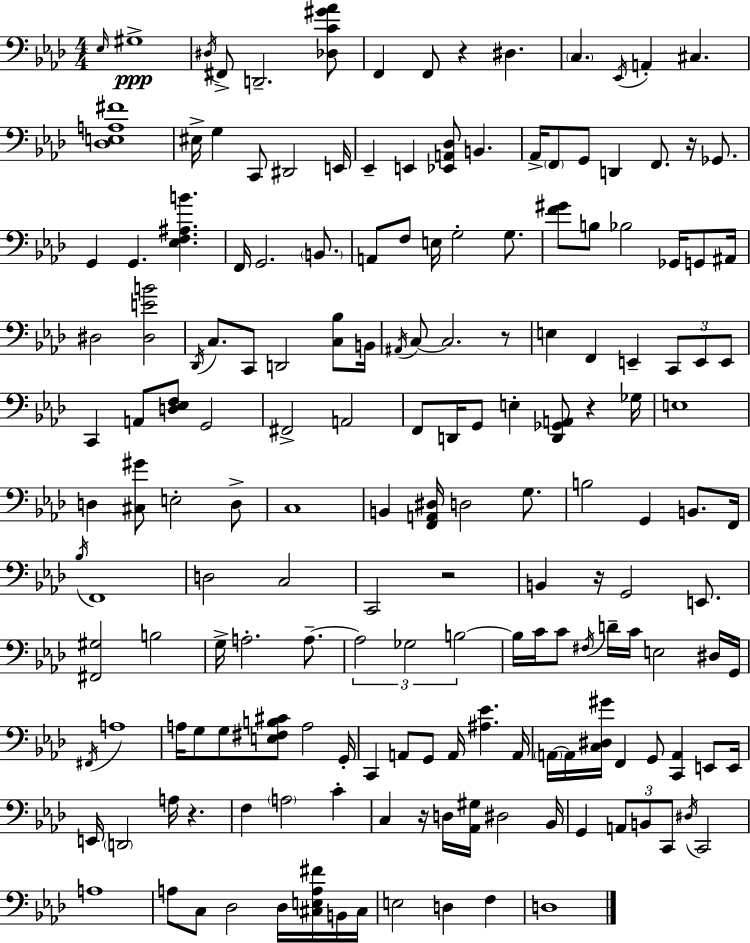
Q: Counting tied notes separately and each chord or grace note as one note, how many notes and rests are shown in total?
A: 173